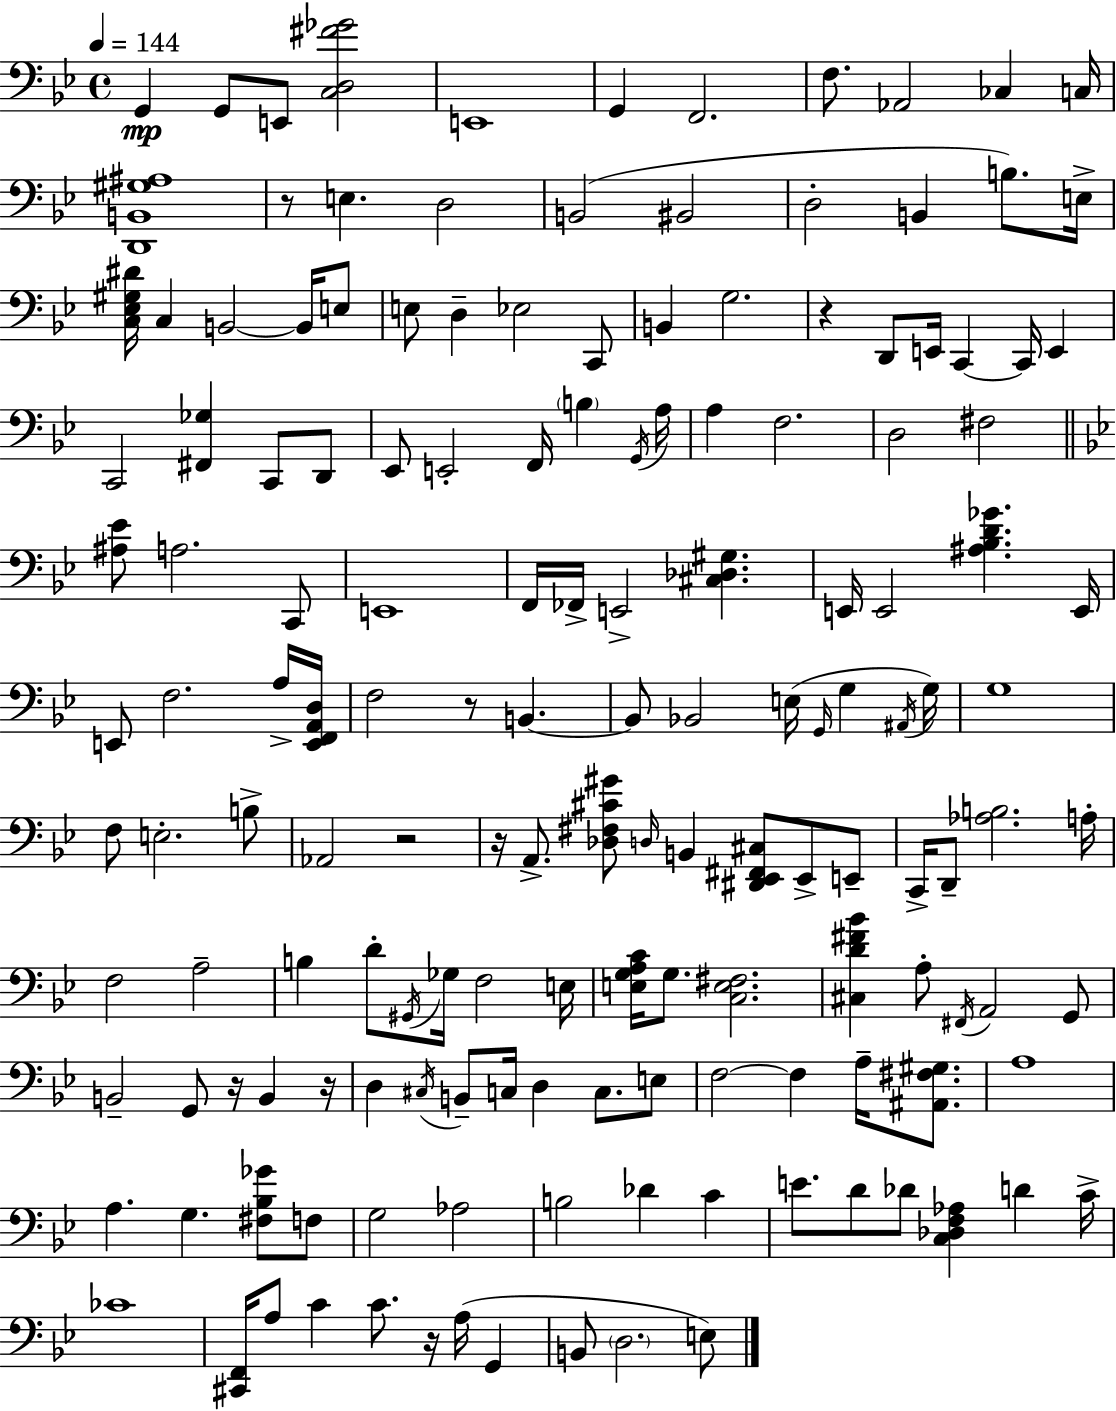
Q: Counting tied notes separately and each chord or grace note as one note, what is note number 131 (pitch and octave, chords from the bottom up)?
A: C4